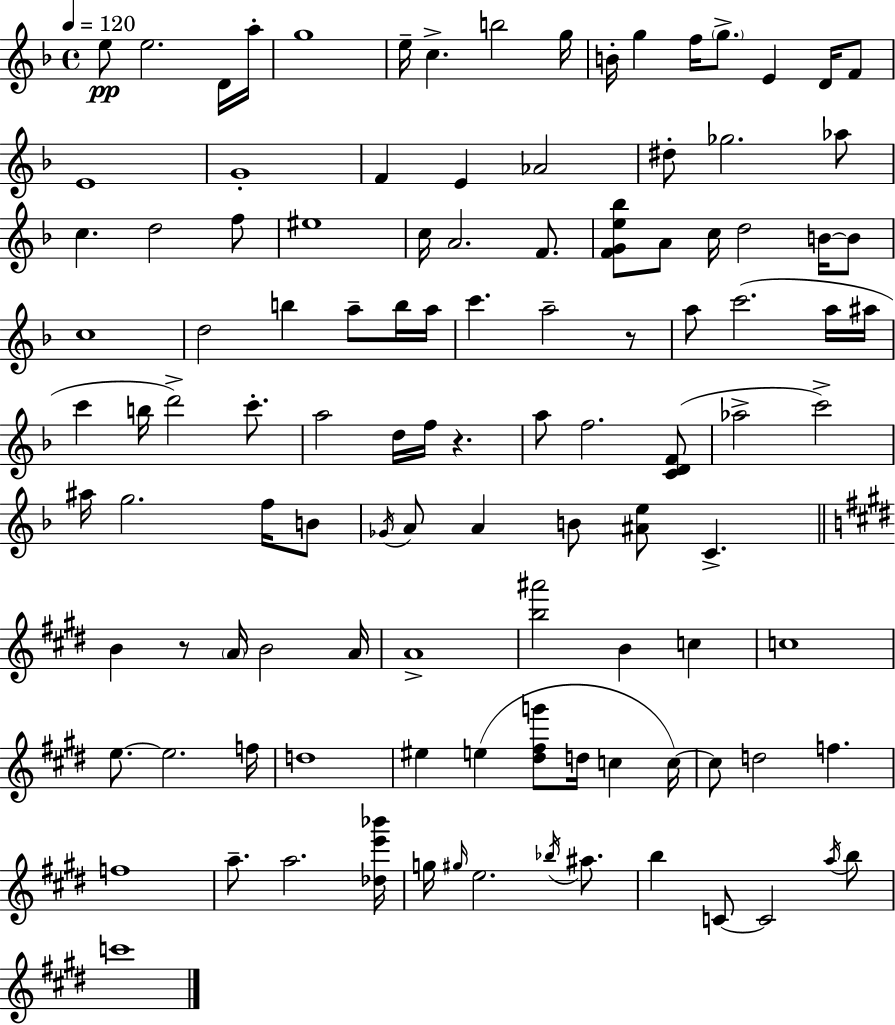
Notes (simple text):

E5/e E5/h. D4/s A5/s G5/w E5/s C5/q. B5/h G5/s B4/s G5/q F5/s G5/e. E4/q D4/s F4/e E4/w G4/w F4/q E4/q Ab4/h D#5/e Gb5/h. Ab5/e C5/q. D5/h F5/e E#5/w C5/s A4/h. F4/e. [F4,G4,E5,Bb5]/e A4/e C5/s D5/h B4/s B4/e C5/w D5/h B5/q A5/e B5/s A5/s C6/q. A5/h R/e A5/e C6/h. A5/s A#5/s C6/q B5/s D6/h C6/e. A5/h D5/s F5/s R/q. A5/e F5/h. [C4,D4,F4]/e Ab5/h C6/h A#5/s G5/h. F5/s B4/e {Gb4/s} A4/e A4/q B4/e [A#4,E5]/e C4/q. B4/q R/e A4/s B4/h A4/s A4/w [B5,A#6]/h B4/q C5/q C5/w E5/e. E5/h. F5/s D5/w E#5/q E5/q [D#5,F#5,G6]/e D5/s C5/q C5/s C5/e D5/h F5/q. F5/w A5/e. A5/h. [Db5,E6,Bb6]/s G5/s {G#5/s} E5/h. {Bb5/s} A#5/e. B5/q C4/e C4/h {A5/s} B5/e C6/w